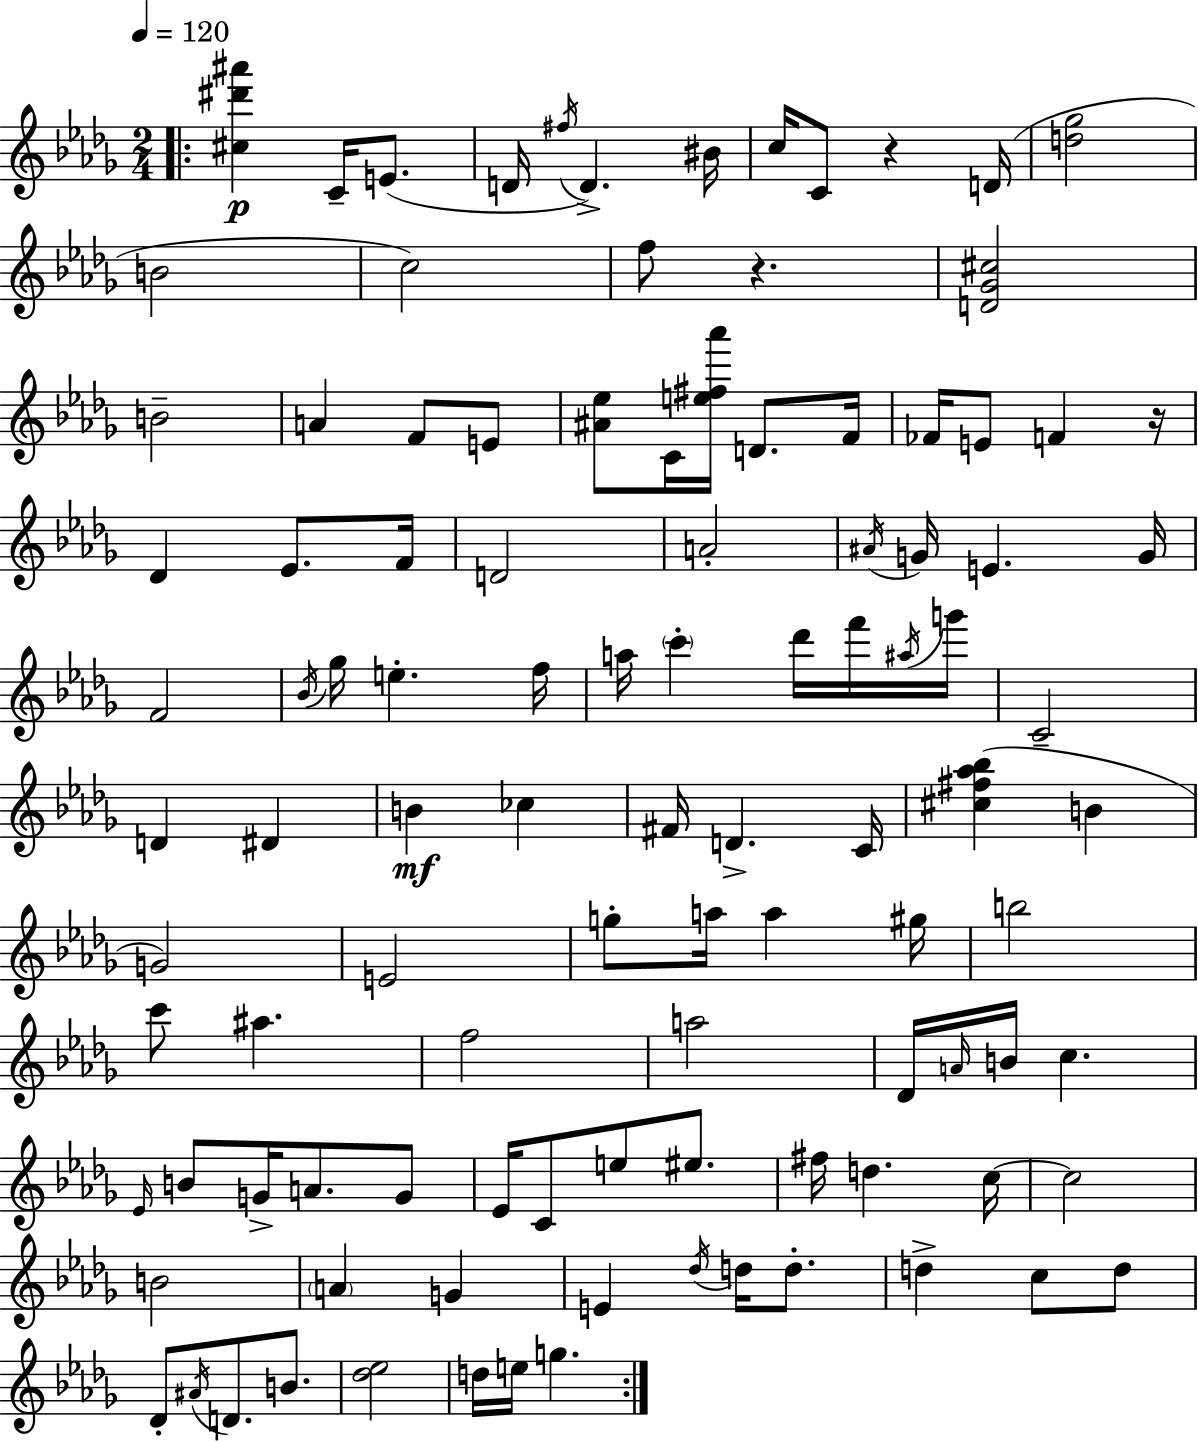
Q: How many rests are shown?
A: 3